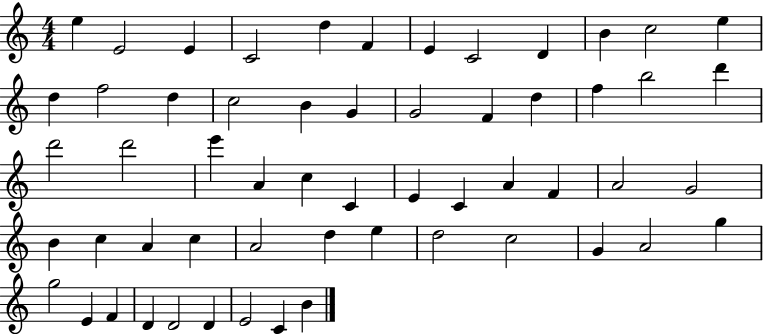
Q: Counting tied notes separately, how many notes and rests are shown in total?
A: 57